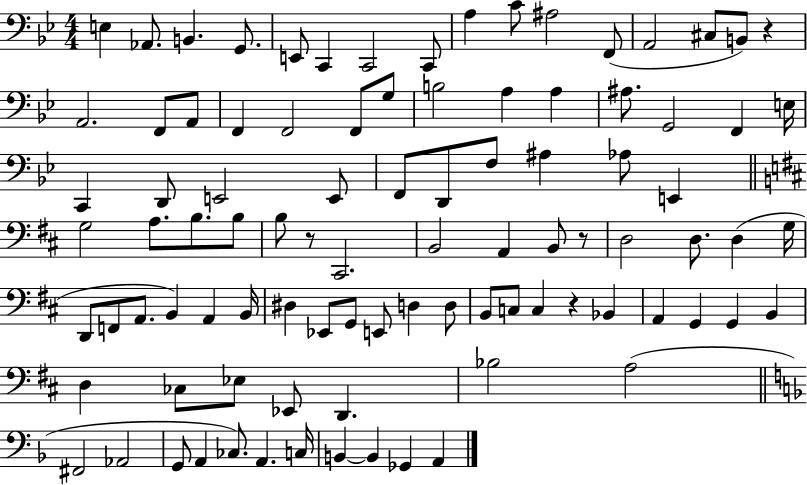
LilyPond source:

{
  \clef bass
  \numericTimeSignature
  \time 4/4
  \key bes \major
  e4 aes,8. b,4. g,8. | e,8 c,4 c,2 c,8 | a4 c'8 ais2 f,8( | a,2 cis8 b,8) r4 | \break a,2. f,8 a,8 | f,4 f,2 f,8 g8 | b2 a4 a4 | ais8. g,2 f,4 e16 | \break c,4 d,8 e,2 e,8 | f,8 d,8 f8 ais4 aes8 e,4 | \bar "||" \break \key d \major g2 a8. b8. b8 | b8 r8 cis,2. | b,2 a,4 b,8 r8 | d2 d8. d4( g16 | \break d,8 f,8 a,8. b,4) a,4 b,16 | dis4 ees,8 g,8 e,8 d4 d8 | b,8 c8 c4 r4 bes,4 | a,4 g,4 g,4 b,4 | \break d4 ces8 ees8 ees,8 d,4. | bes2 a2( | \bar "||" \break \key d \minor fis,2 aes,2 | g,8 a,4 ces8.) a,4. c16 | b,4~ b,4 ges,4 a,4 | \bar "|."
}